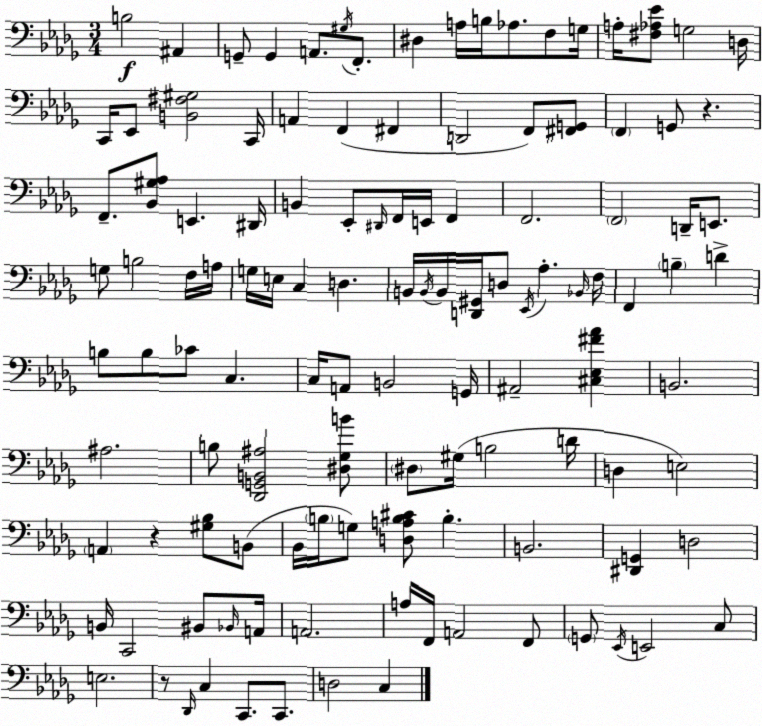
X:1
T:
M:3/4
L:1/8
K:Bbm clef=bass
!f!=B,4 ^A,,2 | !tenuto!=G,, =G,,2 =A,,3/2 {/^G,/2} .F,,3/2 | ^D,2 =A,/2 =B,/2 _A,3/2 F, =G,/2 | .=A,/2 [^F,_A,E] =G,4 =D,/2 |
C,,/2 E,, [=B,,^F,^G,]4 C,,/2 | =A,,2 (F,,2 ^F,,2 | =D,,4 F,,) [^F,,=G,,] | F,,2 =G,, z3 |
!tenuto!F,,3/2 [B,,^G,A,] =E,,3 ^D,,/2 | =B,,2 .E,, {^D,,/2} F,,/2 =E,,/2 F,,2 | F,,6 | F,,4 !tenuto!=D,,/2 =E,,3/2 |
=G, =B,4 F,/2 =A,/2 | =G,/2 =E,/2 C,2 =D,3 | =B,,/2 {/=B,,/2} =B,,/2 [=D,,^G,,]/2 =D, {/E,,/2} .A,3 {_B,,/2} F,/2 | F,,2 !tenuto!=B,2 !accent!=D2 |
=B, =B, _C =C,3 | C,/2 =A,, =B,,4 =G,,/2 | !tenuto!^A,,4 [^C,E,^F_A]2 | =B,,6 |
^A,6 | =B, [D,,=G,,=B,,^A,]4 [^D,_G,=B] | ^D, (^G,/2 =B,4 =D/2 | =D,2 =E,4) |
=A,,2 z2 [^G,B,] (=B,, | B,,/2 =B,/2 =G,) [=D,=A,=B,^C] .=B,3 | =B,,6 | [^D,,=G,,]2 =D,4 |
=B,,/2 C,,4 ^B,, {_B,,/2} =A,,/2 | =A,,6 | =A,/2 F,,/2 =A,,4 F,, | =G,, {/E,,/2} =E,,4 C, |
=E,6 | z {D,,/2} C,2 C,,3/2 C,,3/2 | =D,4 C,2 |]